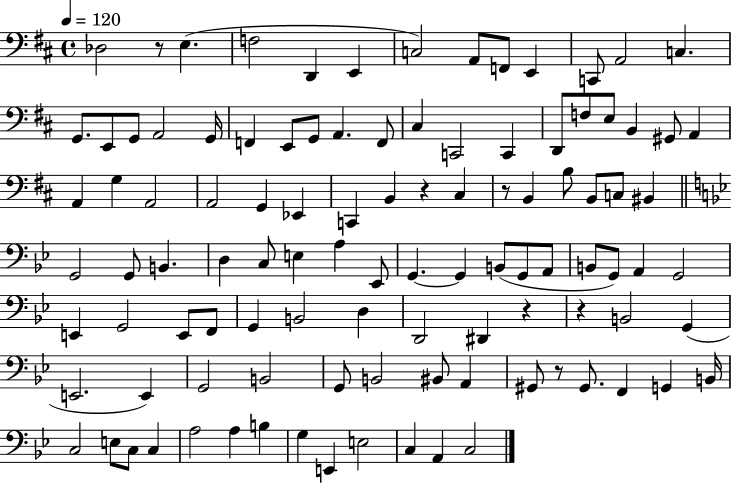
X:1
T:
M:C
L:1/8
Q:1/4=120
K:D clef=bass
_D,4 z (E,3 | =F,4 D,,2 E,,2 | =C,4) A,, =F,, E,,2 | =C,, A,,4 =C,3 |
G,,3/2 E,, G,, A,,4 G,,/2 | =F,,2 E,, G,, A,,3 =F,, | C,2 =C,,4 =C,,2 | D,, =F, E, B,,2 ^G,, A,,2 |
A,,2 G,2 A,,4 | A,,4 G,,2 _E,,2 | =C,,2 B,,2 z2 ^C,2 | z B,,2 B, B,, =C, ^B,,2 ||
K:Bb clef=bass
G,,4 G,, =B,,3 | D,2 C, =E,2 A,2 _E,, | G,,3- G,,2 (=B,, G,, A,, | =B,, G,,) A,,2 G,,4 |
=E,,2 G,,4 =E,, F,, | G,,2 =B,,4 D,2 | D,,4 ^D,,2 z2 | z2 =B,,4 (G,,2 |
=E,,6 =E,,2) | G,,4 =B,,4 | G,, =B,,4 ^B,, A,,2 | ^G,, z ^G,,3/2 F,,2 =G,,2 =B,,/2 |
C,4 =E, C, C,2 | A,4 A,2 =B,2 | G,2 =E,,2 =E,4 | C,2 A,,2 C,4 |]